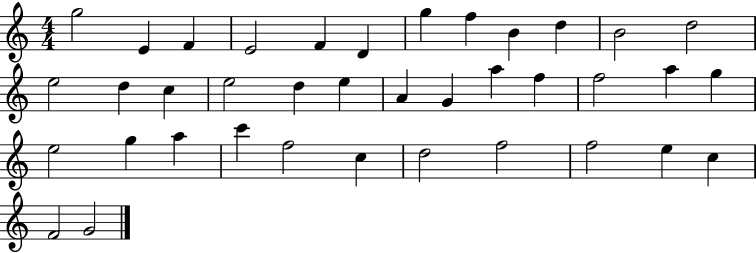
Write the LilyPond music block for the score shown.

{
  \clef treble
  \numericTimeSignature
  \time 4/4
  \key c \major
  g''2 e'4 f'4 | e'2 f'4 d'4 | g''4 f''4 b'4 d''4 | b'2 d''2 | \break e''2 d''4 c''4 | e''2 d''4 e''4 | a'4 g'4 a''4 f''4 | f''2 a''4 g''4 | \break e''2 g''4 a''4 | c'''4 f''2 c''4 | d''2 f''2 | f''2 e''4 c''4 | \break f'2 g'2 | \bar "|."
}